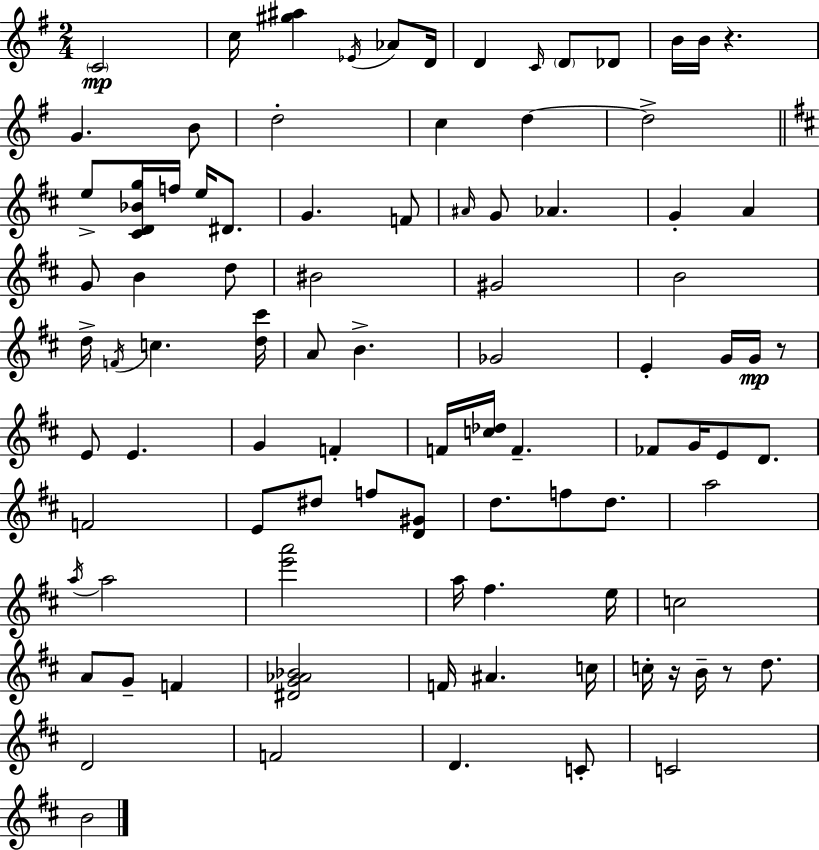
X:1
T:
M:2/4
L:1/8
K:Em
!mp!C4 | c/2 [^g^a]2 {/_E/2} _A D/2 | D2 {C/2} D _D | B/2 B/2 z3 |
G3 B | .d4 | c2 d2- | !accent!d4 ||
K:D
!accent!e [CD_Bg]/2 =f/2 e/2 ^D3/2 | G3 =F | {^A/2} G _A3 | .G2 A2 |
G B2 d | ^B4 | ^G4 | B4 |
!accent!d/2 {/=F/2} =c3 [d^c']/2 | A !accent!B3 | _G4 | .E2 G/2 !mp!G/2 z |
E E3 | G2 .=F2 | =F/2 [=c_d]/2 !tenuto!=F3 | _F G/2 E D3/2 |
=F4 | E ^d =f [=D^G] | d3/2 =f d3/2 | a4 |
{/a/2} a4 | [e'a']4 | a/2 f3 e/2 | =c4 |
A !tenuto!G =F2 | [^DG_A_B]4 | =F/2 ^A3 =c/2 | .=c/2 z/2 !tenuto!B/2 z d3/2 |
D4 | =F4 | D3 .=C | =C4 |
B4 |]